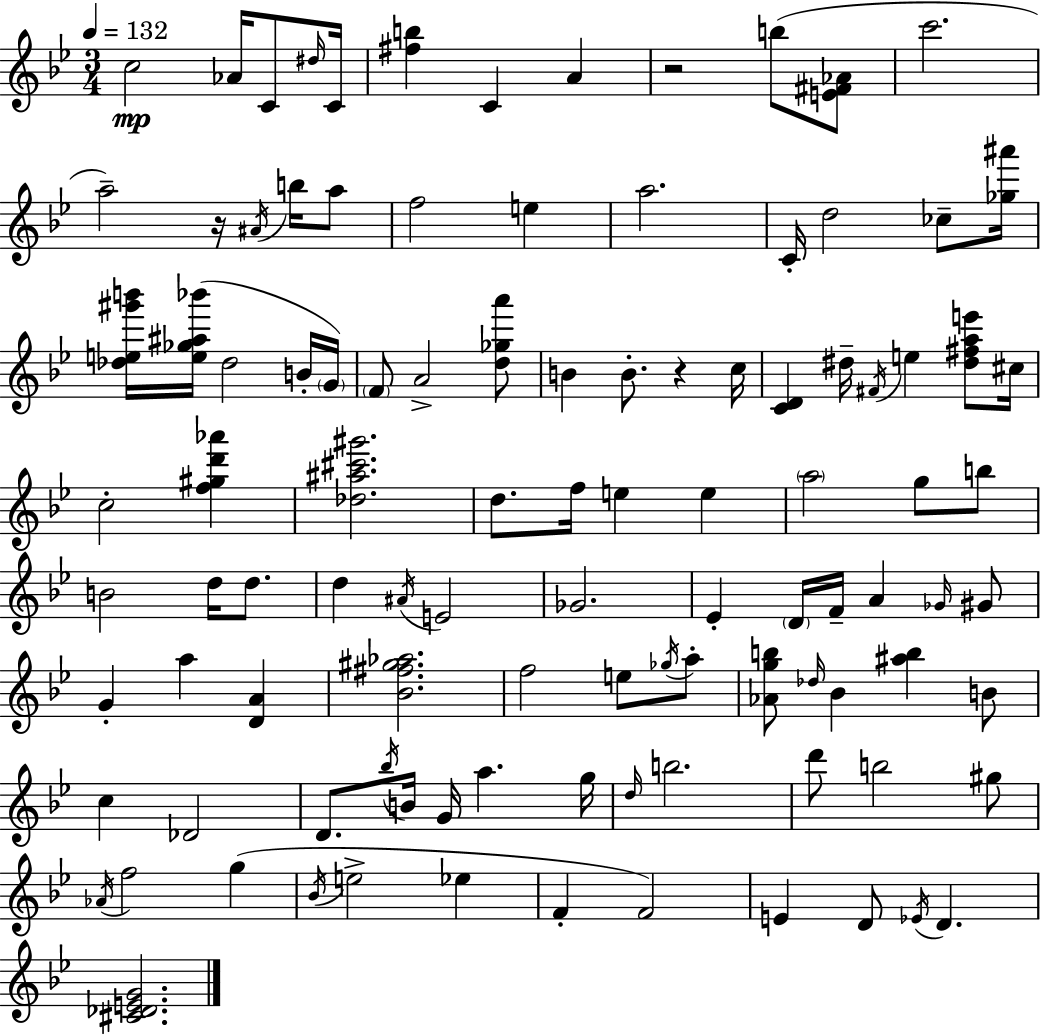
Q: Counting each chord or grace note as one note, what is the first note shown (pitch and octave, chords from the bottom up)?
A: C5